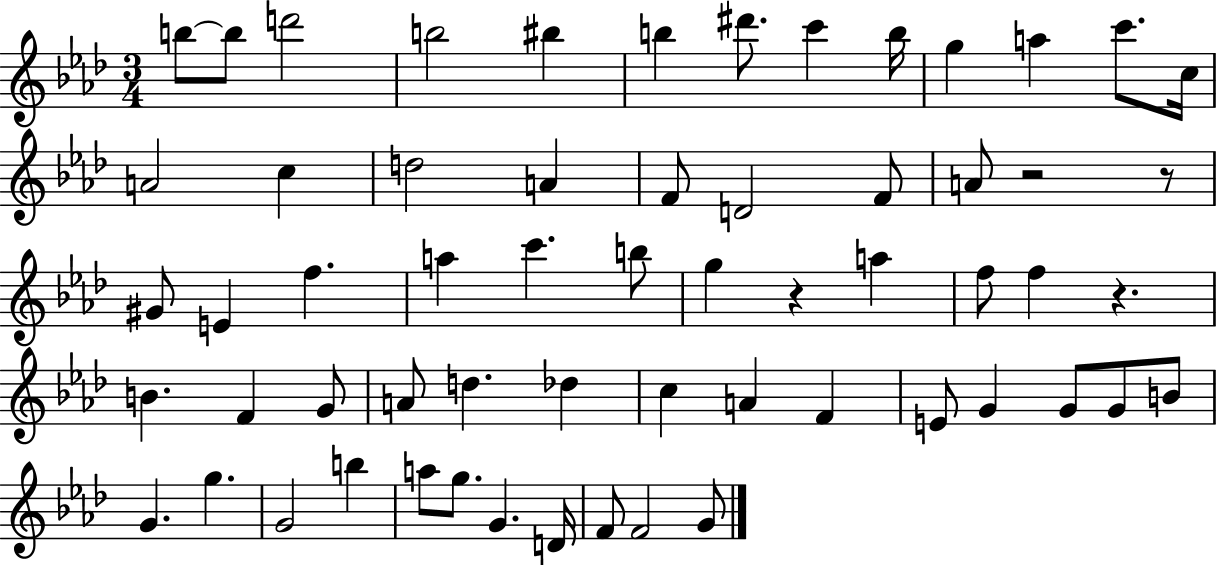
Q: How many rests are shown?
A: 4